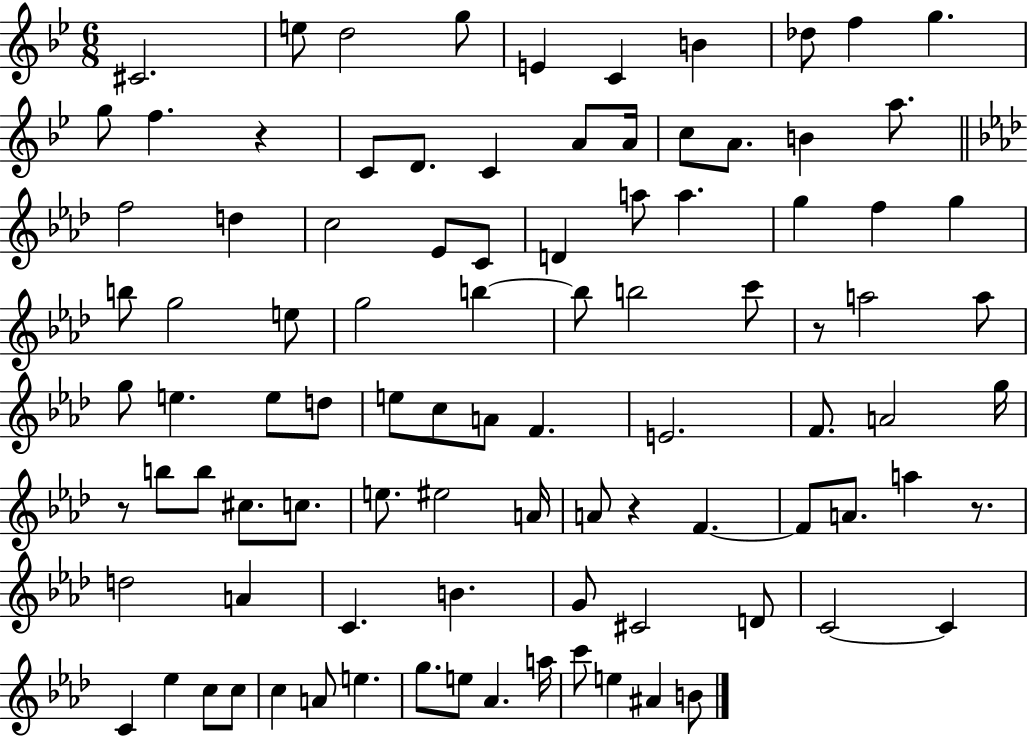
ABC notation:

X:1
T:
M:6/8
L:1/8
K:Bb
^C6 | =e d4 g | =E2 C2 =B2 | _d f2 g3 |
g f3 z2 | C D3/2 C2 A A/2 | c A3/2 =B2 a3/2 ||
K:Fm
f4 =d2 | c4 E C | =D2 =a =a3 | g2 f2 g2 |
=b g4 =e | g4 =b2- | =b =b4 c' | z =a4 =a |
g =e3 =e =d | =e c =A F3 | =E6 | F3/2 =A4 g/2 |
z =b =b ^c3/2 =c3/2 | =e3/2 ^e4 =A/2 | =A z2 F3- | F =A3/2 =a2 z3/2 |
=d4 =A2 | C3 =B3 | G ^C4 =D | C4- C2 |
C2 e2 c c | c2 =A =e3 | g3/2 =e A3 =a/2 | c' =e2 ^A2 =B |]